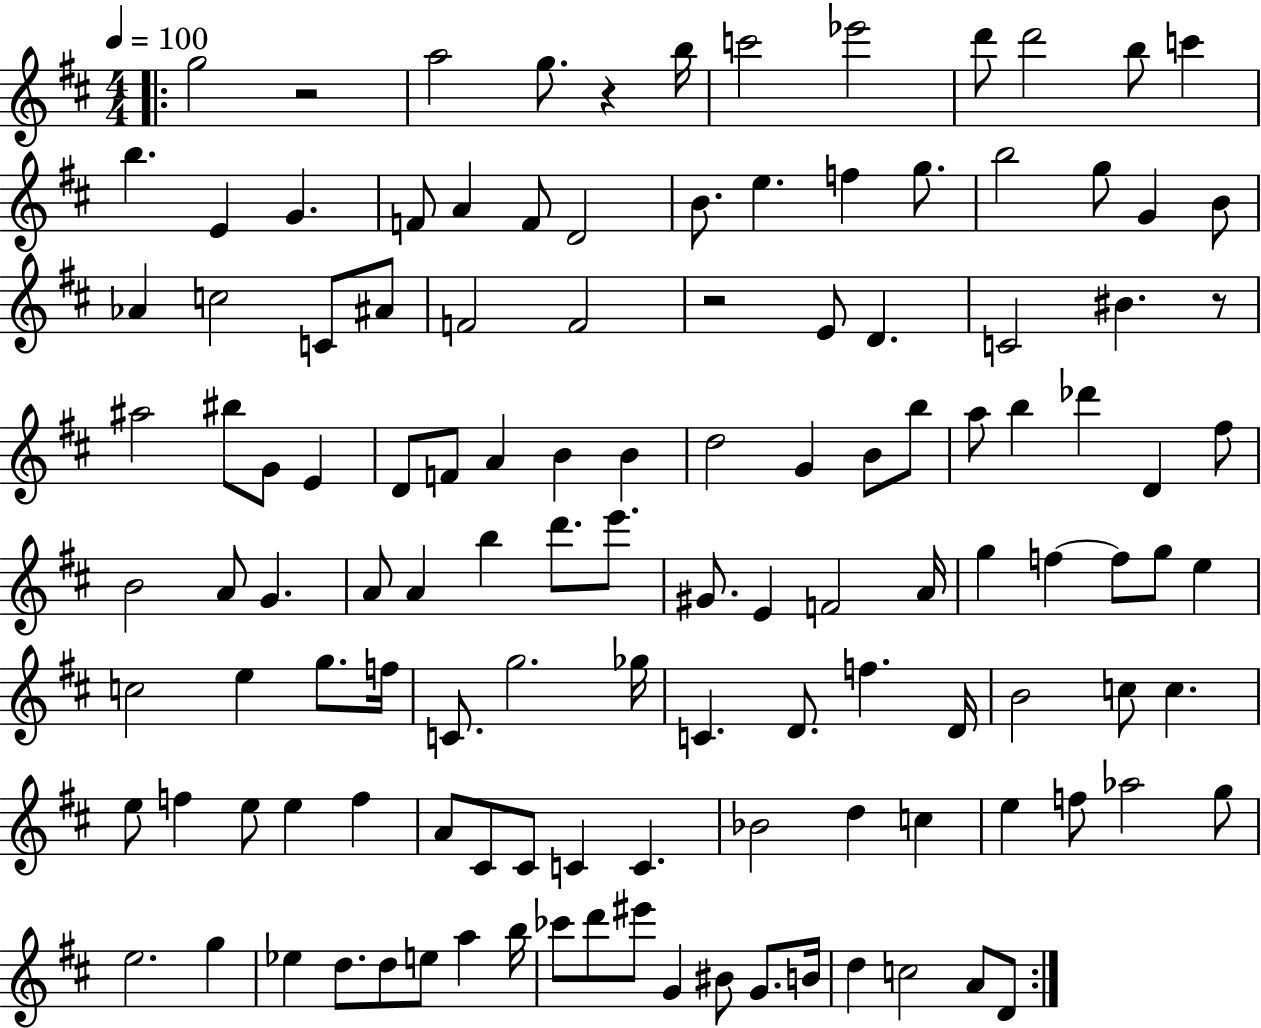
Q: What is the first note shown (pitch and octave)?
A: G5